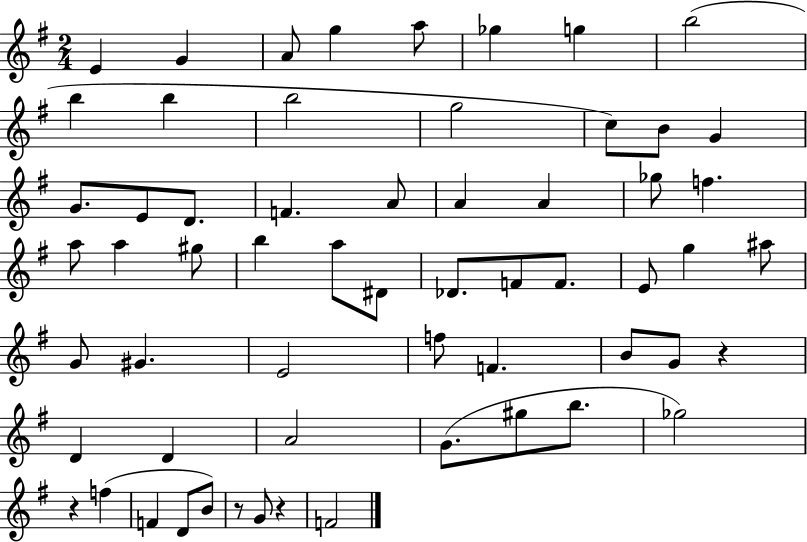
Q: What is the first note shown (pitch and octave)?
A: E4